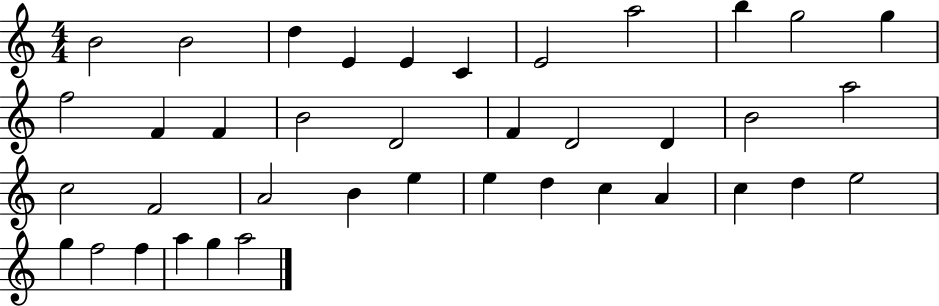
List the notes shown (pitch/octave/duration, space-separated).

B4/h B4/h D5/q E4/q E4/q C4/q E4/h A5/h B5/q G5/h G5/q F5/h F4/q F4/q B4/h D4/h F4/q D4/h D4/q B4/h A5/h C5/h F4/h A4/h B4/q E5/q E5/q D5/q C5/q A4/q C5/q D5/q E5/h G5/q F5/h F5/q A5/q G5/q A5/h